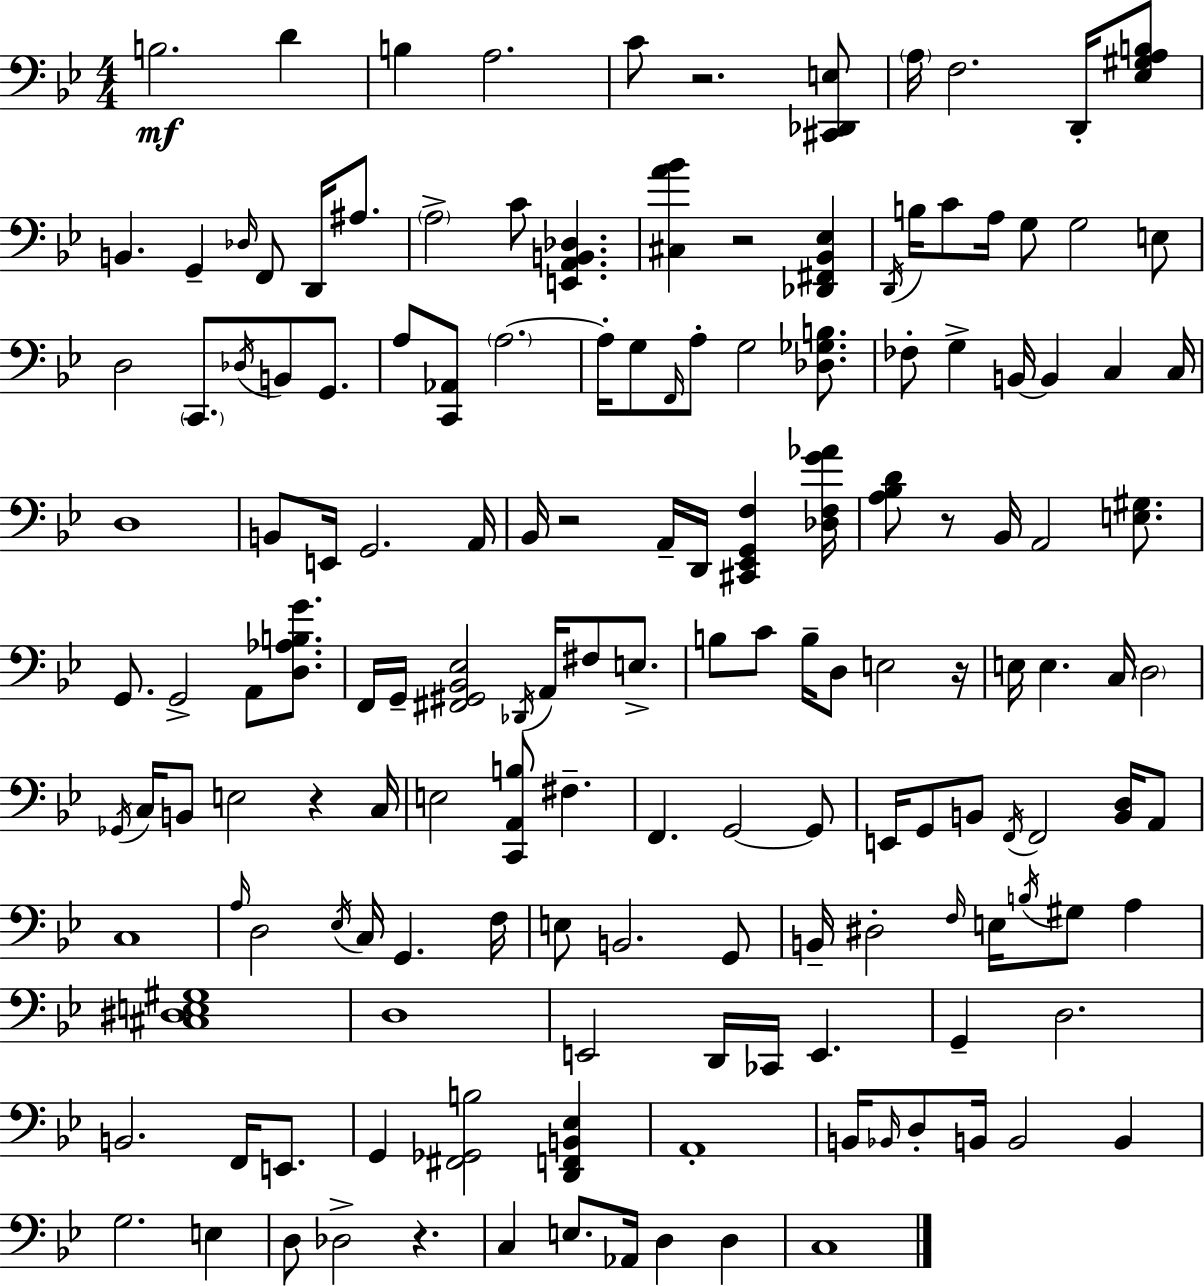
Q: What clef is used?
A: bass